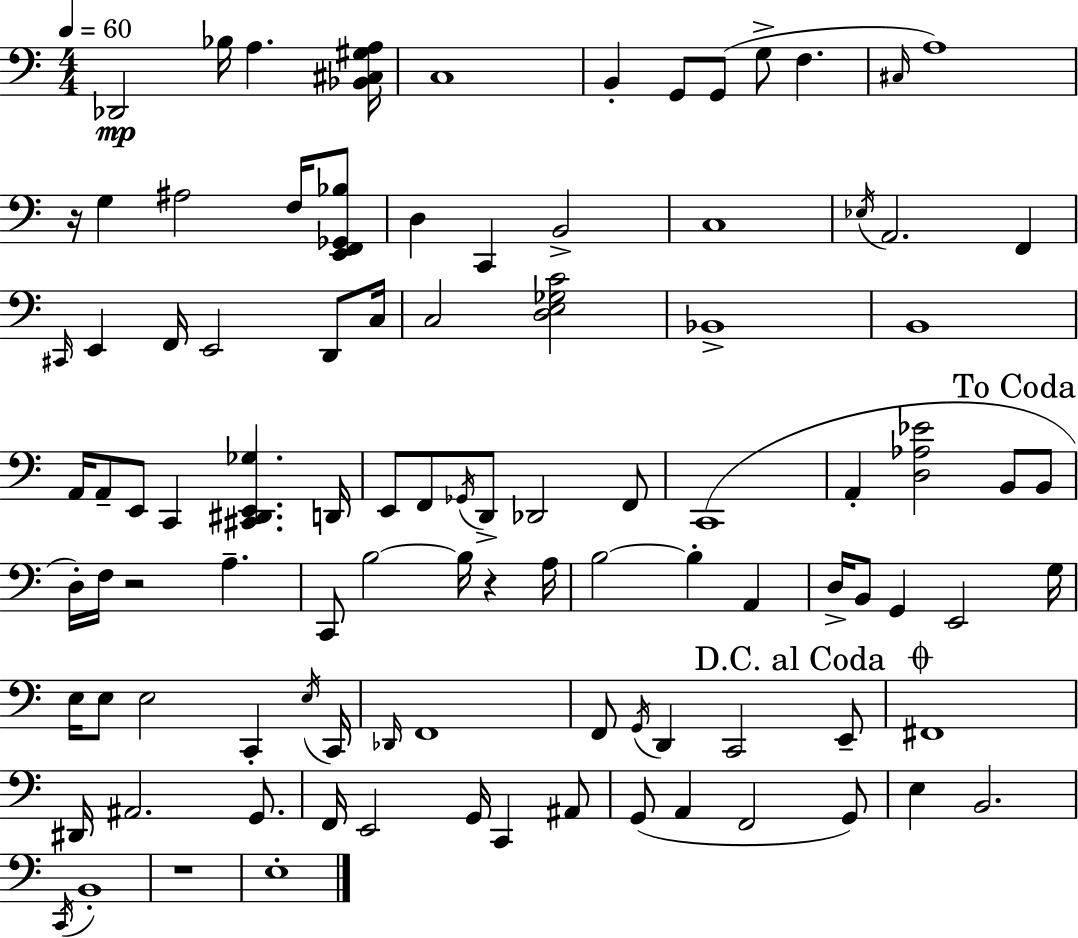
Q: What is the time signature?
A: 4/4